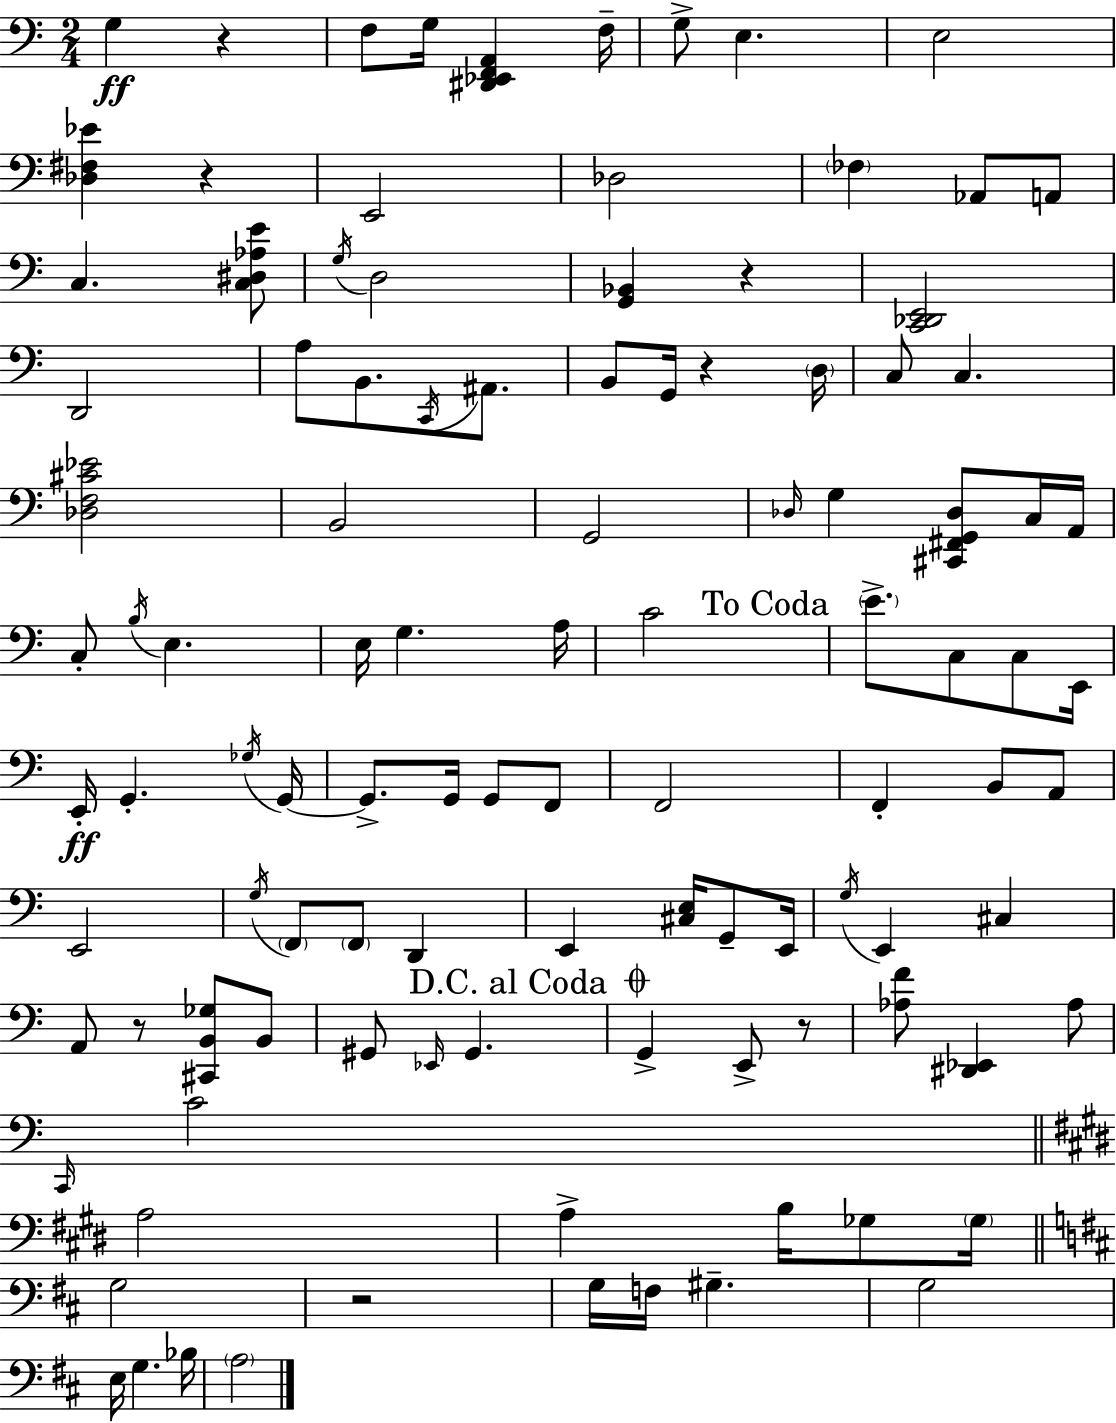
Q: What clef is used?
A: bass